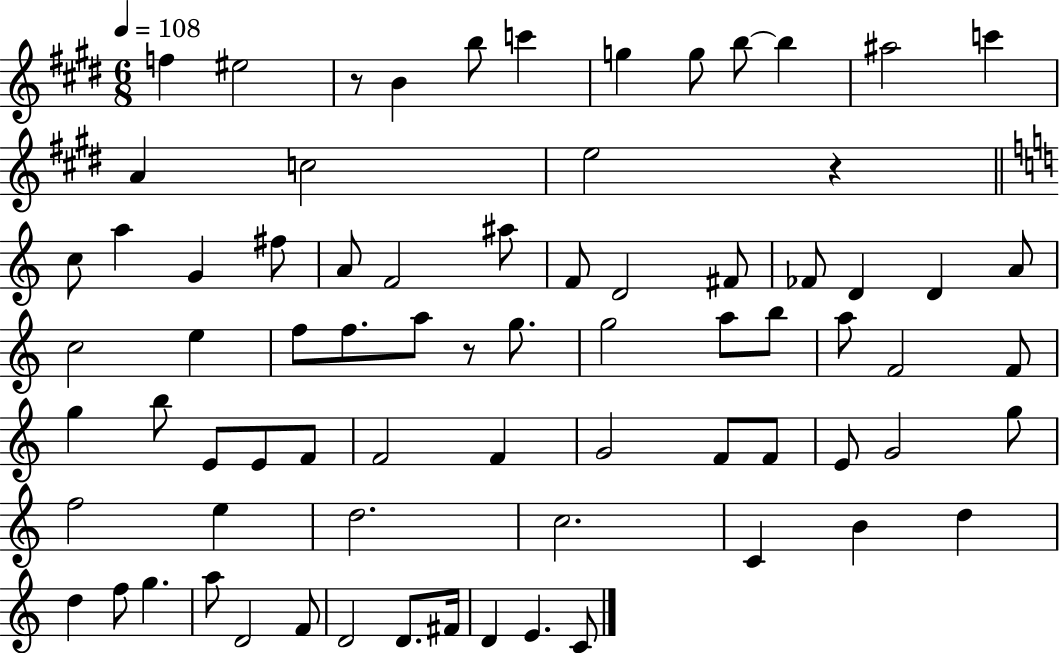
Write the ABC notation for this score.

X:1
T:
M:6/8
L:1/8
Q:1/4=108
K:E
=f2 ^e4 | z B2 b =c'2 | =g2 =g b- b2 | ^a4 =c'2 |
A2 =c4 | e4 z2 ||
K:C
c a2 G2 ^f | A F4 ^a | F D4 ^F | _F D2 D2 A |
c4 e2 | f f3/2 a z g3/2 | g4 a b | a F4 F |
g2 b E E F | F4 F2 | G4 F F | E G4 g |
f4 e2 | d6 | c6 | C2 B2 d2 |
d2 f g3 | a D4 F | D4 D3/2 ^F/2 | D2 E3 C |]